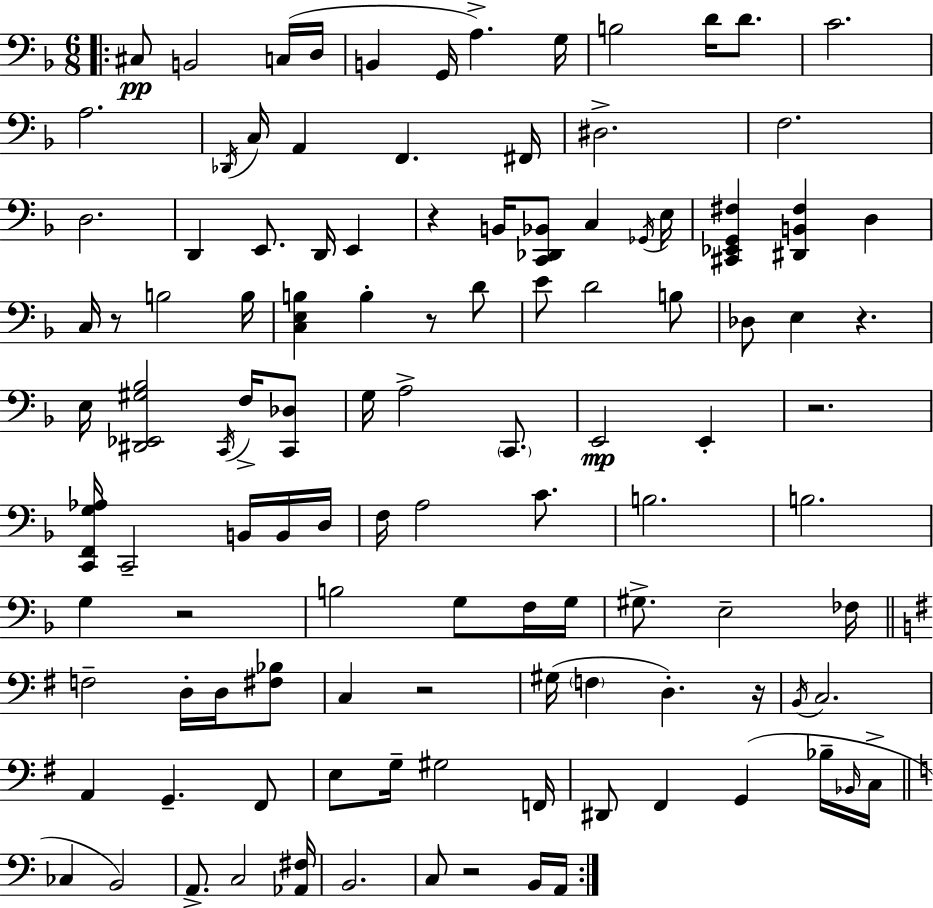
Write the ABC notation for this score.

X:1
T:
M:6/8
L:1/8
K:F clef=bass
|: !pp!^C, =B,,4 (=C,/2 D,/2 | =B,,2 G,,/2 !accent!A,3) G,/2 | =B,4 D/2 D3/2 | C6 |
A,6 | {/_D,,/2} C,/2 A,,2 F,,3 ^F,,/2 | !accent!^D,6 | F,6 |
D,6 | D,,2 E,,3/2 D,,/2 E,,2 | z2 =B,,/2 [C,,_D,,_B,,] C,2 {/_G,,/2} E,/2 | [^C,,_E,,G,,^F,]2 [^D,,=B,,^F,]2 =D,2 |
C,/2 z =B,4 =B,/2 | [C,E,=B,]2 .=B,2 z D | E D4 =B, | _D, E,2 z3 |
E,/2 [^D,,_E,,^G,B,]4 {/C,,/2} !accent!F,/2 [C,,_D,] | G,/2 !accent!A,4 C,,3/2 | !mp!E,,4 .E,,2 | z6 |
[C,,F,,G,_A,]/2 !tenuto!C,,4 =B,,/2 =B,,/2 D,/2 | F,/2 A,4 C3/2 | =B,6 | =B,6 |
G,2 z4 | =B,4 G, F,/2 G,/2 | !accent!^G,3/2 !tenuto!E,4 _F,/2 ||
K:G clef=bass
!tenuto!=F,4 .D,/2 D,/2 [^F,_B,] | C,2 z4 | (^G,/2 =F,2 .D,3) z/2 | {/B,,/2} C,6 |
A,,2 !tenuto!G,,3 F,, | E, !tenuto!G,/2 ^G,4 =F,,/2 | ^D,, F,,2 (G,,2 !tenuto!_B,/2 {_B,,/2} !accent!C,/2 ||
K:C clef=bass
_C,2 B,,4) | !accent!A,,3/2 C,4 [_A,,^F,]/2 | B,,6 | C, z4 B,,/2 A,,/2 :|